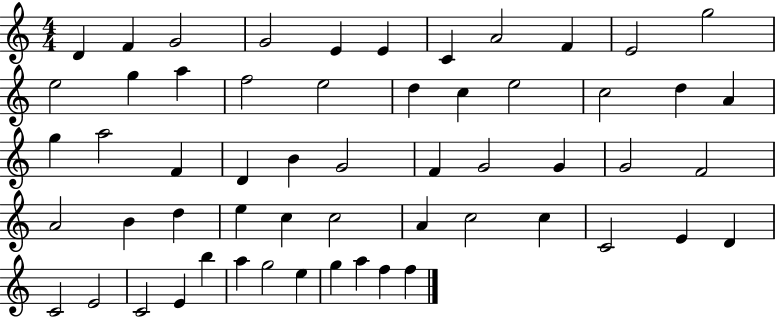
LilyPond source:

{
  \clef treble
  \numericTimeSignature
  \time 4/4
  \key c \major
  d'4 f'4 g'2 | g'2 e'4 e'4 | c'4 a'2 f'4 | e'2 g''2 | \break e''2 g''4 a''4 | f''2 e''2 | d''4 c''4 e''2 | c''2 d''4 a'4 | \break g''4 a''2 f'4 | d'4 b'4 g'2 | f'4 g'2 g'4 | g'2 f'2 | \break a'2 b'4 d''4 | e''4 c''4 c''2 | a'4 c''2 c''4 | c'2 e'4 d'4 | \break c'2 e'2 | c'2 e'4 b''4 | a''4 g''2 e''4 | g''4 a''4 f''4 f''4 | \break \bar "|."
}